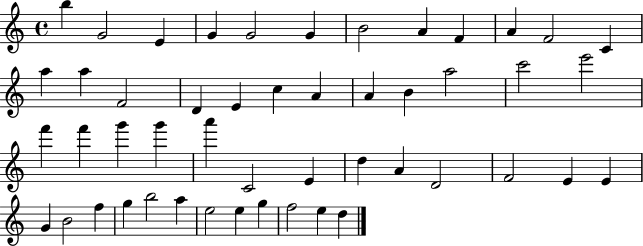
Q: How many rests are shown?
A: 0